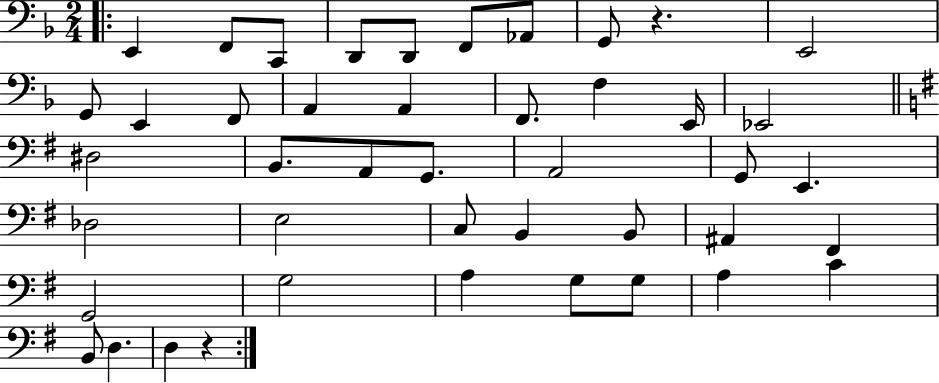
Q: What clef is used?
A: bass